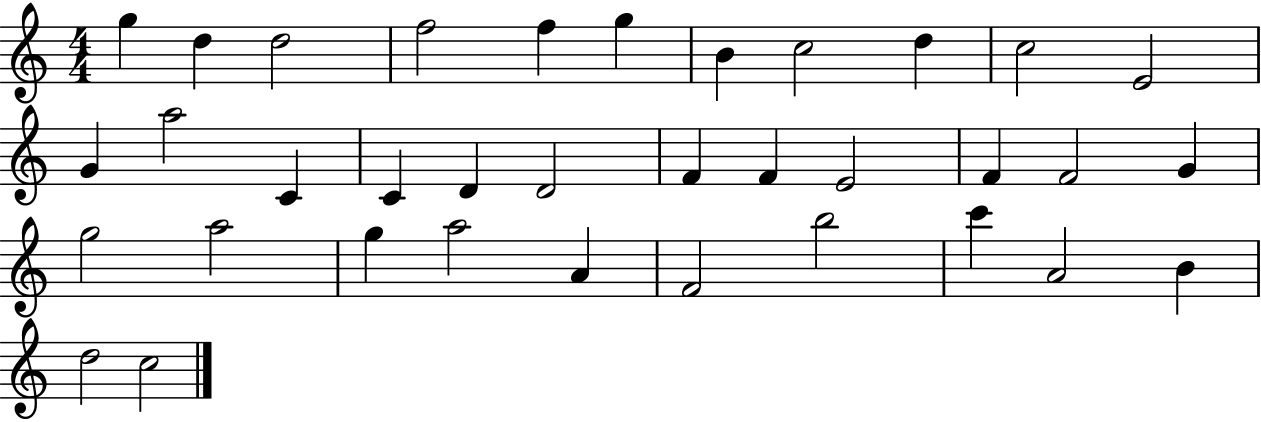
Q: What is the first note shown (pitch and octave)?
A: G5